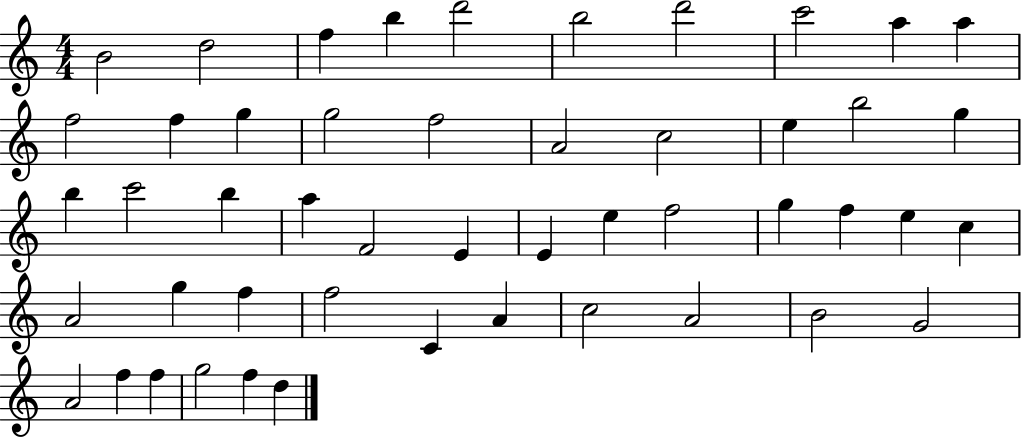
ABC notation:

X:1
T:
M:4/4
L:1/8
K:C
B4 d4 | f2 b2 d'4 | b4 d'4 | c'4 a2 a2 |
f4 f2 g2 | g4 f4 | A4 c4 | e2 b4 g2 |
b2 c'4 b2 | a2 F4 E2 | E2 e2 f4 | g2 f2 e2 c2 |
A4 g2 f2 | f4 C2 A2 | c4 A4 | B4 G4 |
A4 f2 f2 | g4 f2 d2 |]